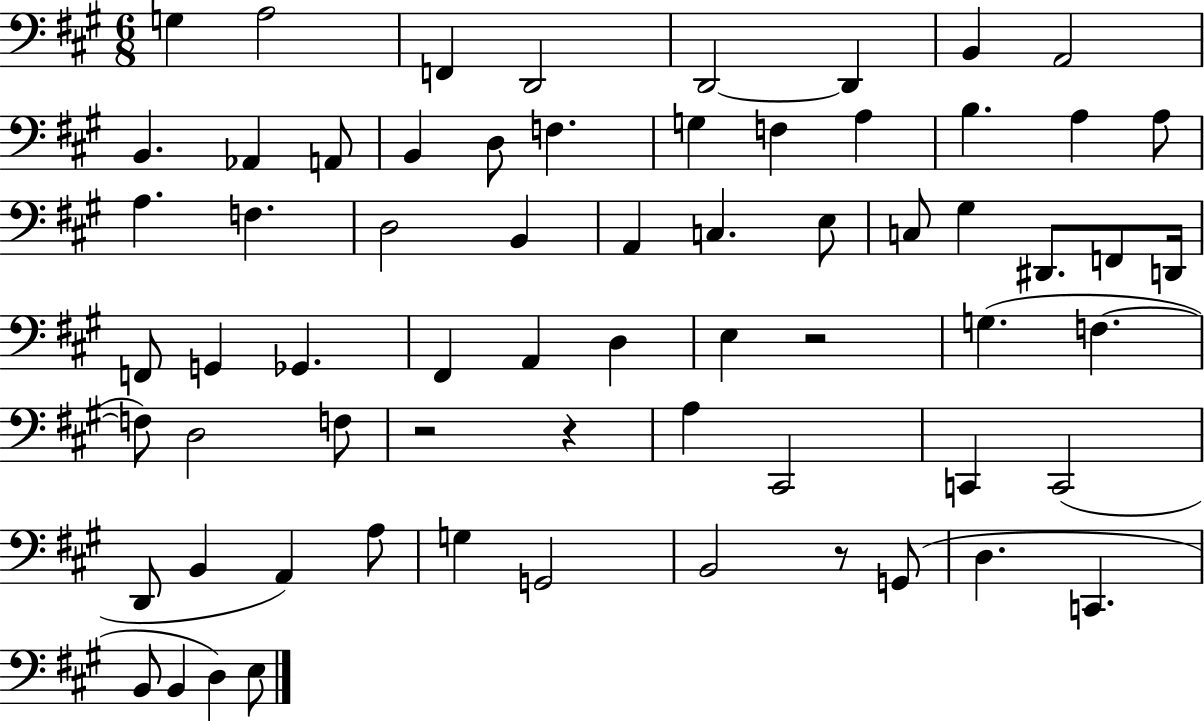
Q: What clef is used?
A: bass